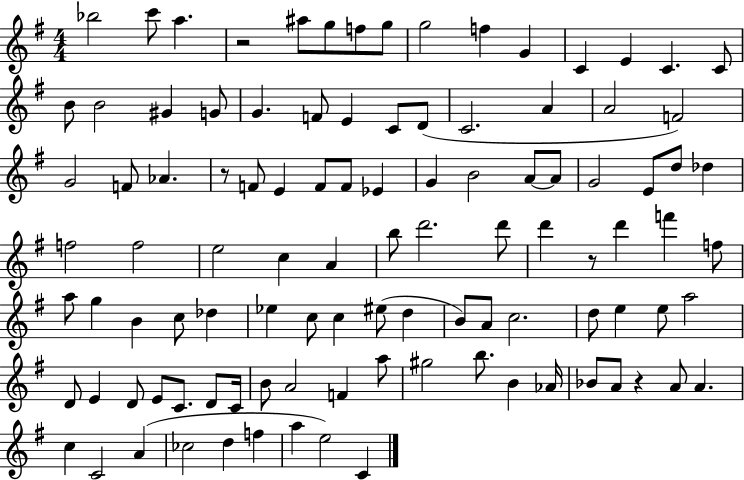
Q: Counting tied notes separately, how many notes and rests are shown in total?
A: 104